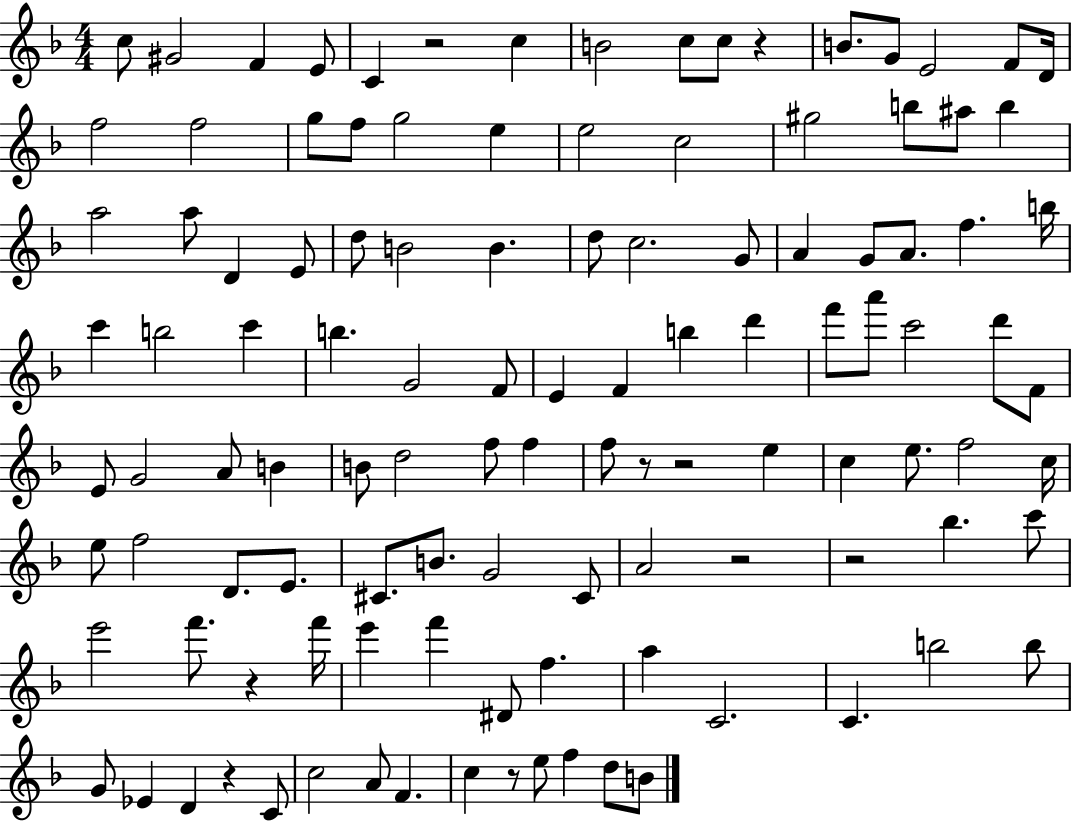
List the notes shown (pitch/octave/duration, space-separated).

C5/e G#4/h F4/q E4/e C4/q R/h C5/q B4/h C5/e C5/e R/q B4/e. G4/e E4/h F4/e D4/s F5/h F5/h G5/e F5/e G5/h E5/q E5/h C5/h G#5/h B5/e A#5/e B5/q A5/h A5/e D4/q E4/e D5/e B4/h B4/q. D5/e C5/h. G4/e A4/q G4/e A4/e. F5/q. B5/s C6/q B5/h C6/q B5/q. G4/h F4/e E4/q F4/q B5/q D6/q F6/e A6/e C6/h D6/e F4/e E4/e G4/h A4/e B4/q B4/e D5/h F5/e F5/q F5/e R/e R/h E5/q C5/q E5/e. F5/h C5/s E5/e F5/h D4/e. E4/e. C#4/e. B4/e. G4/h C#4/e A4/h R/h R/h Bb5/q. C6/e E6/h F6/e. R/q F6/s E6/q F6/q D#4/e F5/q. A5/q C4/h. C4/q. B5/h B5/e G4/e Eb4/q D4/q R/q C4/e C5/h A4/e F4/q. C5/q R/e E5/e F5/q D5/e B4/e